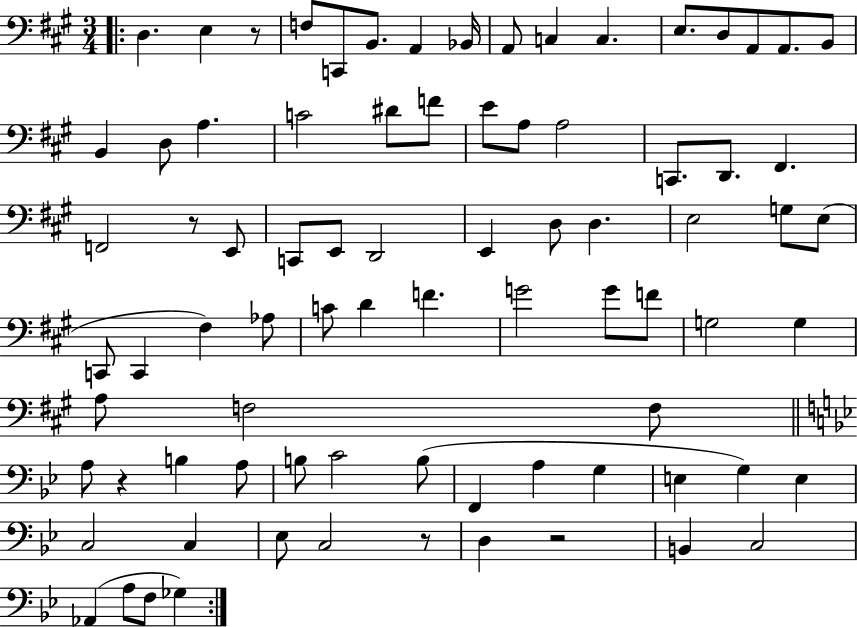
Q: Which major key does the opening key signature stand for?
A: A major